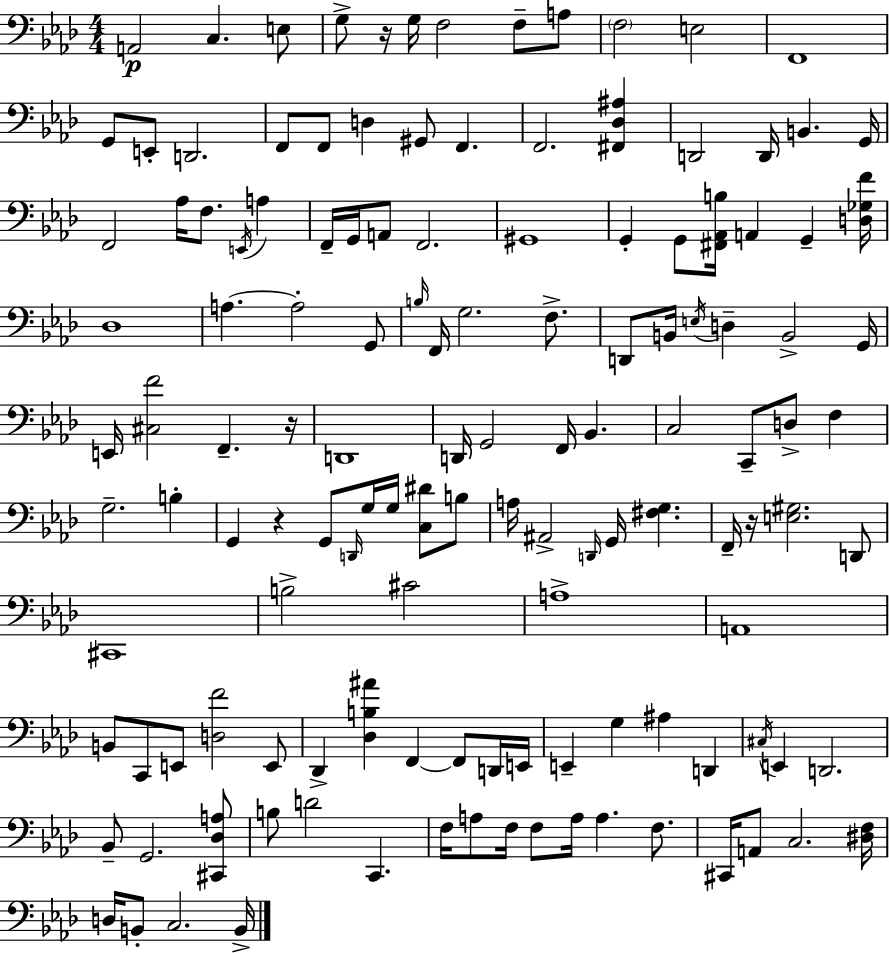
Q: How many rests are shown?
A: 4